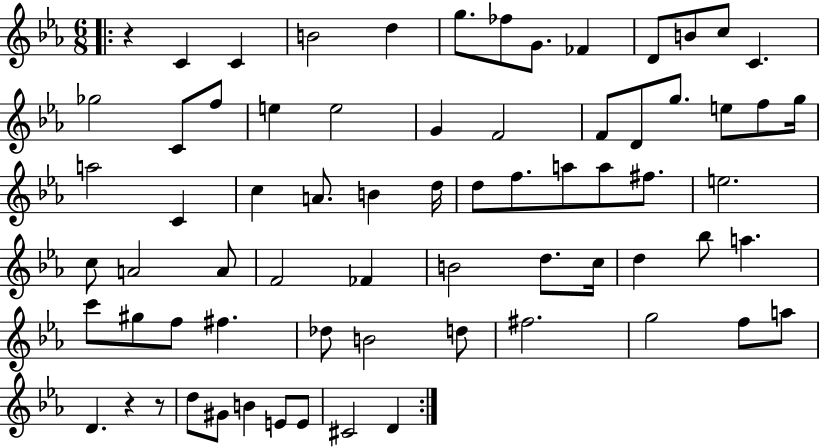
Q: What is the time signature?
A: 6/8